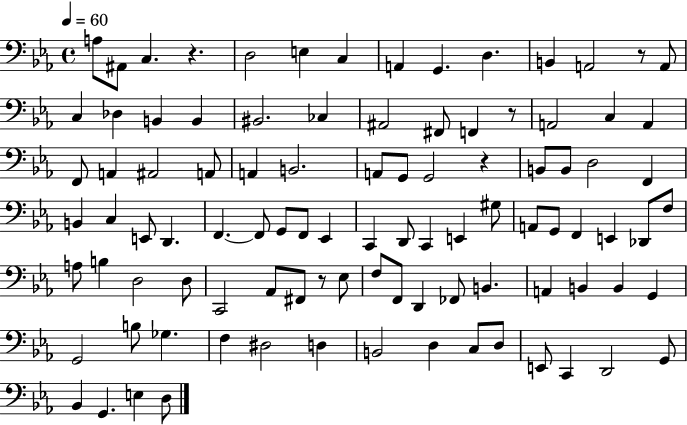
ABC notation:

X:1
T:
M:C
L:1/8
Q:1/4=60
K:Eb clef=bass
=A, ^A,, C,3 z3 | D,4 =E,2 C,2 | =A,,2 G,,3 D,3 | =B,,2 =A,,4 z =A,, |
C,2 _D,2 =B,,2 =B,,2 | ^B,,6 _C,2 | ^A,,4 ^F,, =F,,2 z | =A,,4 C,2 =A,,2 |
F,, =A,,2 ^A,,4 =A,, | =A,,2 =B,,6 | =A,, G,, G,,4 z2 | =B,, =B,, D,4 F,,2 |
=B,,2 C,2 =E,, D,,3 | F,,3- F,, G,, F,, E,,2 | C,,2 D,, C,,2 =E,,2 ^G, | =A,, G,, F,,2 =E,,2 _D,, F, |
=A, =B,2 D,4 D, | C,,4 A,, ^F,, z E, | F, F,, D,,2 _F,, =B,,3 | =A,,2 =B,,2 =B,,2 G,,2 |
G,,4 =B, _G,3 | F,2 ^D,4 =D,2 | =B,,4 D,2 C, D, | =E,, C,,2 D,,4 G,, |
B,,2 G,,3 =E,2 D, |]